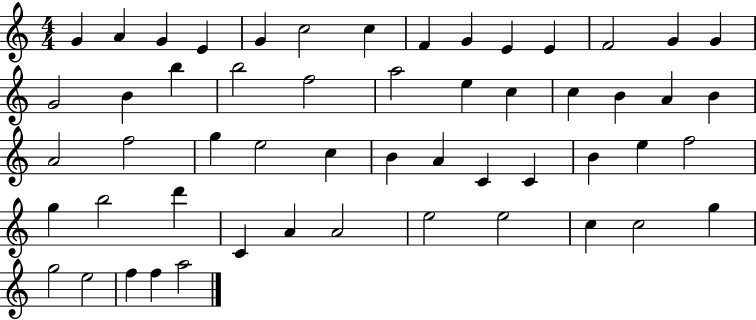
G4/q A4/q G4/q E4/q G4/q C5/h C5/q F4/q G4/q E4/q E4/q F4/h G4/q G4/q G4/h B4/q B5/q B5/h F5/h A5/h E5/q C5/q C5/q B4/q A4/q B4/q A4/h F5/h G5/q E5/h C5/q B4/q A4/q C4/q C4/q B4/q E5/q F5/h G5/q B5/h D6/q C4/q A4/q A4/h E5/h E5/h C5/q C5/h G5/q G5/h E5/h F5/q F5/q A5/h